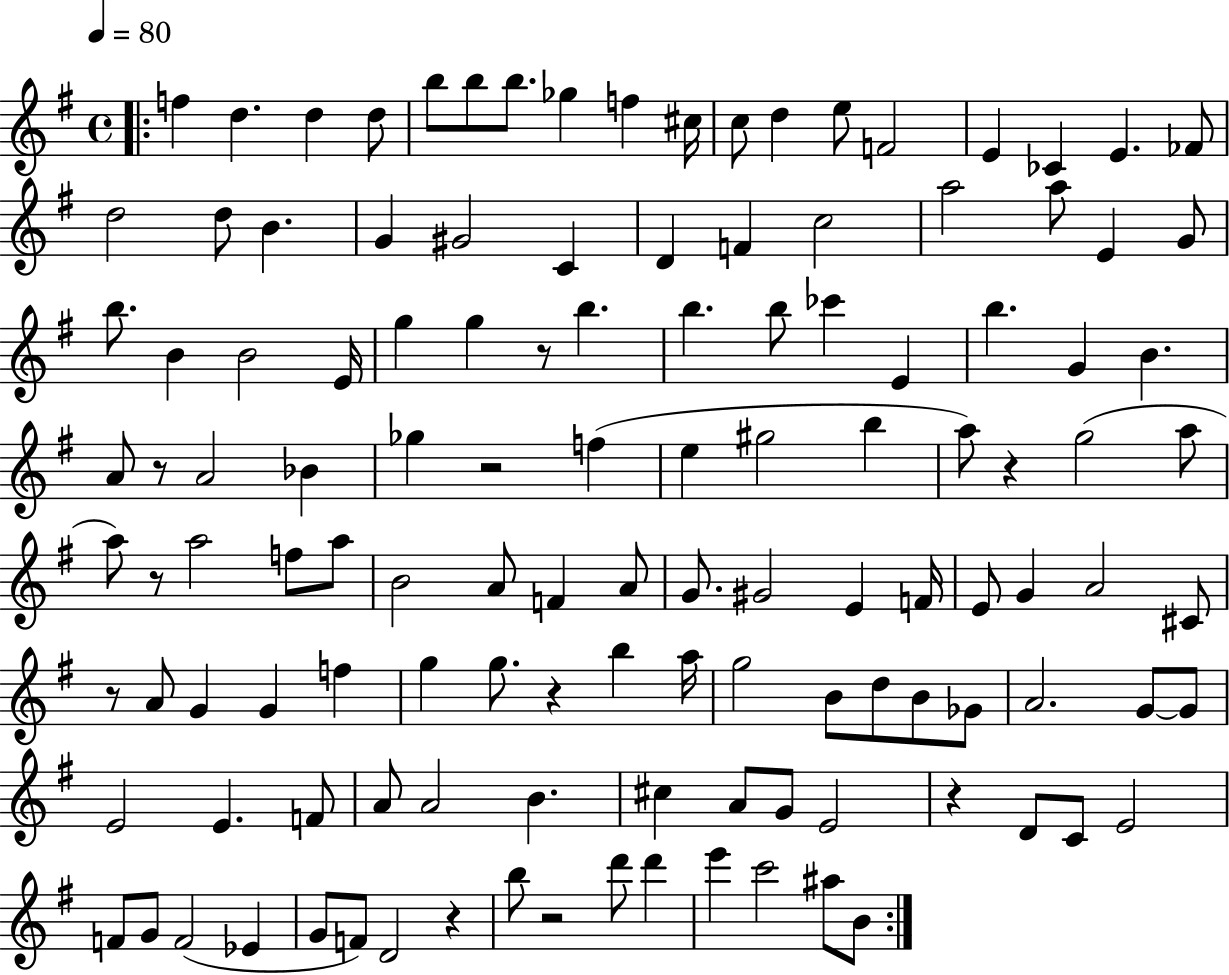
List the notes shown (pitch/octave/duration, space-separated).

F5/q D5/q. D5/q D5/e B5/e B5/e B5/e. Gb5/q F5/q C#5/s C5/e D5/q E5/e F4/h E4/q Cb4/q E4/q. Fb4/e D5/h D5/e B4/q. G4/q G#4/h C4/q D4/q F4/q C5/h A5/h A5/e E4/q G4/e B5/e. B4/q B4/h E4/s G5/q G5/q R/e B5/q. B5/q. B5/e Cb6/q E4/q B5/q. G4/q B4/q. A4/e R/e A4/h Bb4/q Gb5/q R/h F5/q E5/q G#5/h B5/q A5/e R/q G5/h A5/e A5/e R/e A5/h F5/e A5/e B4/h A4/e F4/q A4/e G4/e. G#4/h E4/q F4/s E4/e G4/q A4/h C#4/e R/e A4/e G4/q G4/q F5/q G5/q G5/e. R/q B5/q A5/s G5/h B4/e D5/e B4/e Gb4/e A4/h. G4/e G4/e E4/h E4/q. F4/e A4/e A4/h B4/q. C#5/q A4/e G4/e E4/h R/q D4/e C4/e E4/h F4/e G4/e F4/h Eb4/q G4/e F4/e D4/h R/q B5/e R/h D6/e D6/q E6/q C6/h A#5/e B4/e